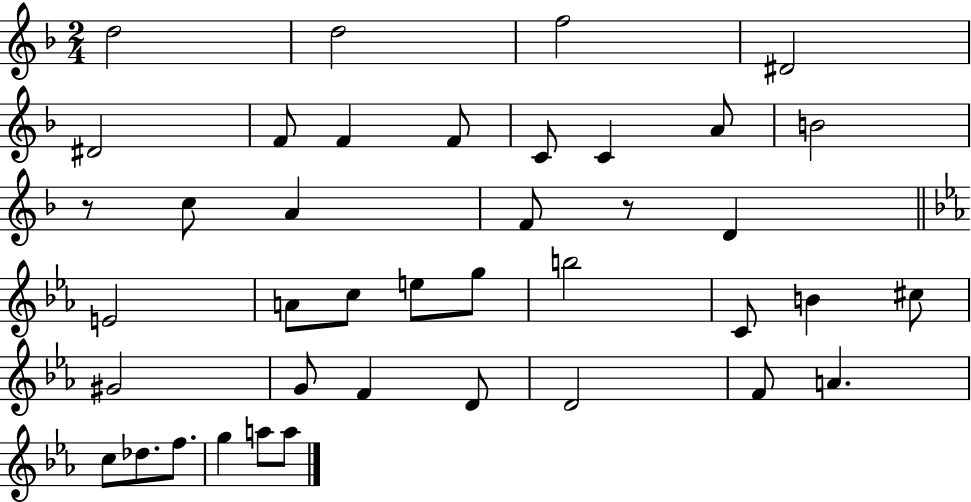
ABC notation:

X:1
T:
M:2/4
L:1/8
K:F
d4 | d4 | f4 | ^D4 |
^D4 | F F2 F | C C2 A | =B4 |
z c A2 | F z D2 ||
K:Cm
=E4 | =A c =e g | =b4 | C =B2 ^c |
^G4 | G F2 D | D4 | F =A3 |
c _d3/2 f3/2 | g2 =a =a |]